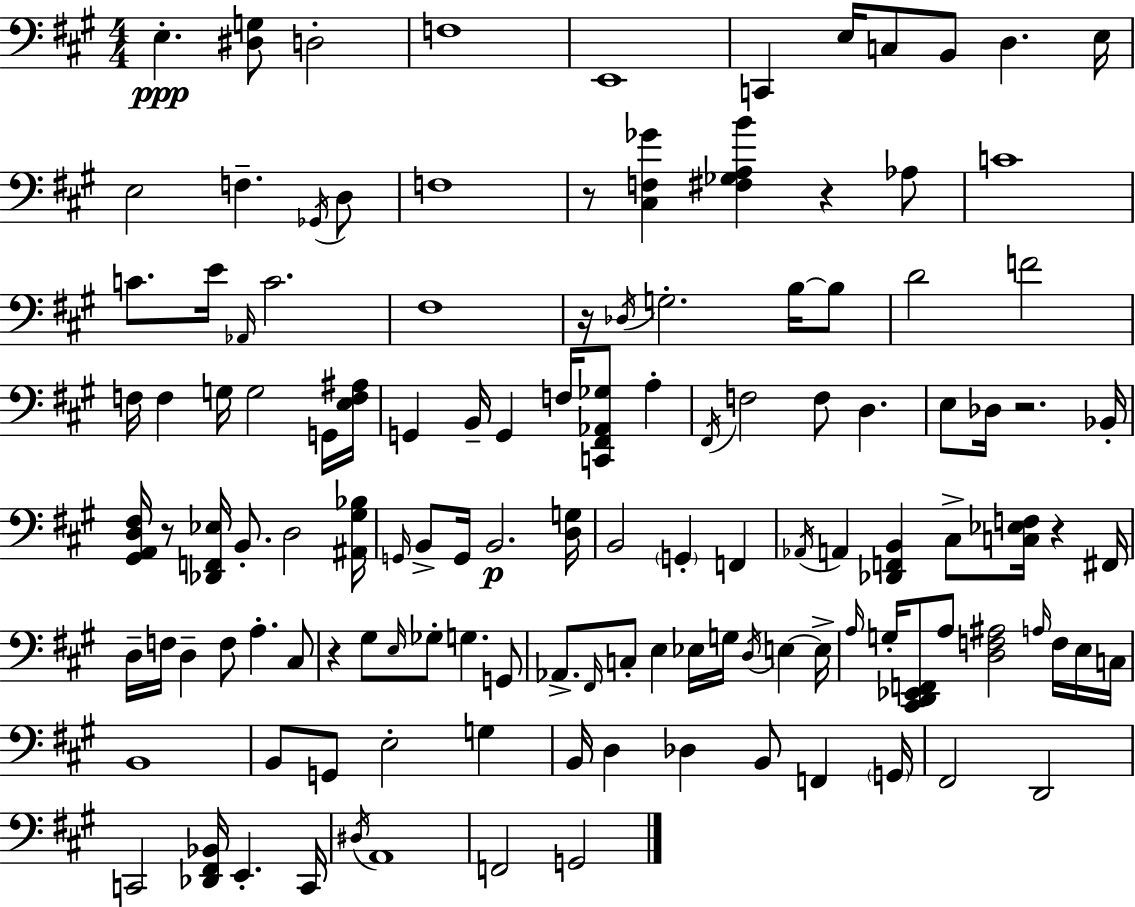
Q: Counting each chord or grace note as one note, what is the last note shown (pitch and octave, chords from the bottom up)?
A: G2